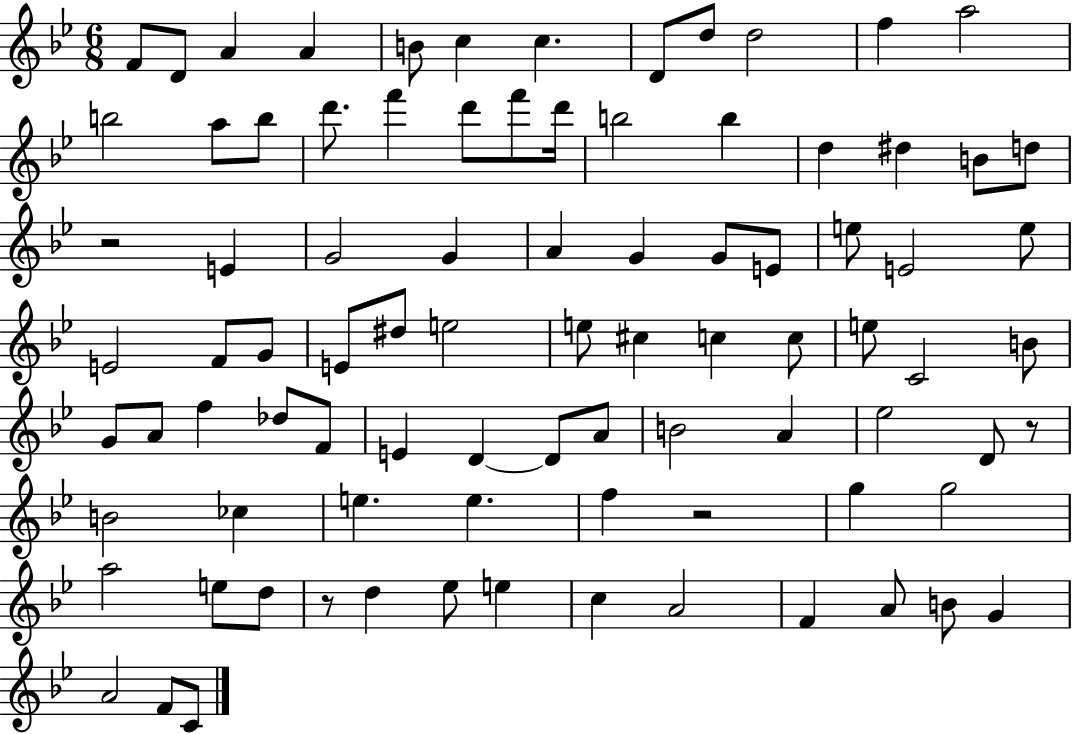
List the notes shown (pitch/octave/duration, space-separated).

F4/e D4/e A4/q A4/q B4/e C5/q C5/q. D4/e D5/e D5/h F5/q A5/h B5/h A5/e B5/e D6/e. F6/q D6/e F6/e D6/s B5/h B5/q D5/q D#5/q B4/e D5/e R/h E4/q G4/h G4/q A4/q G4/q G4/e E4/e E5/e E4/h E5/e E4/h F4/e G4/e E4/e D#5/e E5/h E5/e C#5/q C5/q C5/e E5/e C4/h B4/e G4/e A4/e F5/q Db5/e F4/e E4/q D4/q D4/e A4/e B4/h A4/q Eb5/h D4/e R/e B4/h Cb5/q E5/q. E5/q. F5/q R/h G5/q G5/h A5/h E5/e D5/e R/e D5/q Eb5/e E5/q C5/q A4/h F4/q A4/e B4/e G4/q A4/h F4/e C4/e